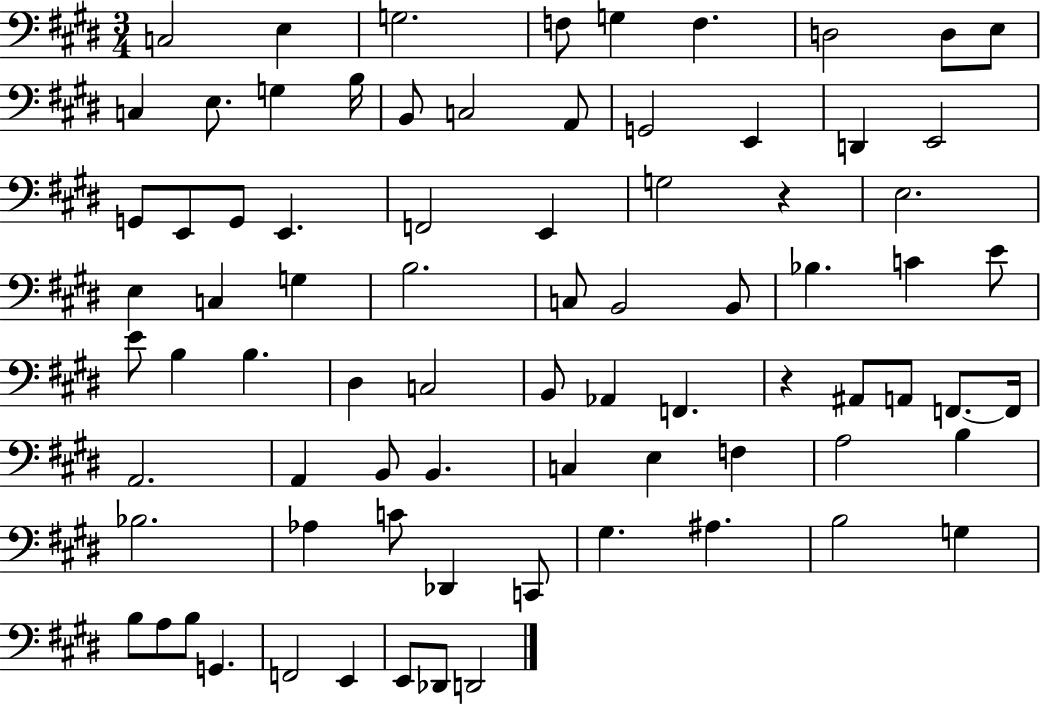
C3/h E3/q G3/h. F3/e G3/q F3/q. D3/h D3/e E3/e C3/q E3/e. G3/q B3/s B2/e C3/h A2/e G2/h E2/q D2/q E2/h G2/e E2/e G2/e E2/q. F2/h E2/q G3/h R/q E3/h. E3/q C3/q G3/q B3/h. C3/e B2/h B2/e Bb3/q. C4/q E4/e E4/e B3/q B3/q. D#3/q C3/h B2/e Ab2/q F2/q. R/q A#2/e A2/e F2/e. F2/s A2/h. A2/q B2/e B2/q. C3/q E3/q F3/q A3/h B3/q Bb3/h. Ab3/q C4/e Db2/q C2/e G#3/q. A#3/q. B3/h G3/q B3/e A3/e B3/e G2/q. F2/h E2/q E2/e Db2/e D2/h